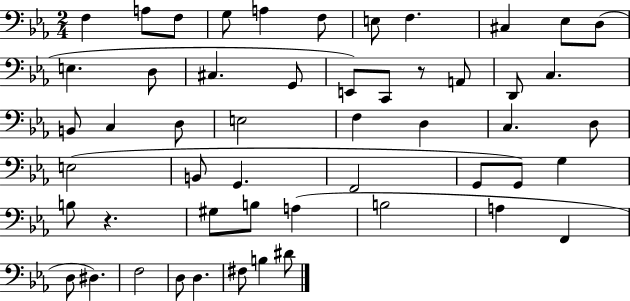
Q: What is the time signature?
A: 2/4